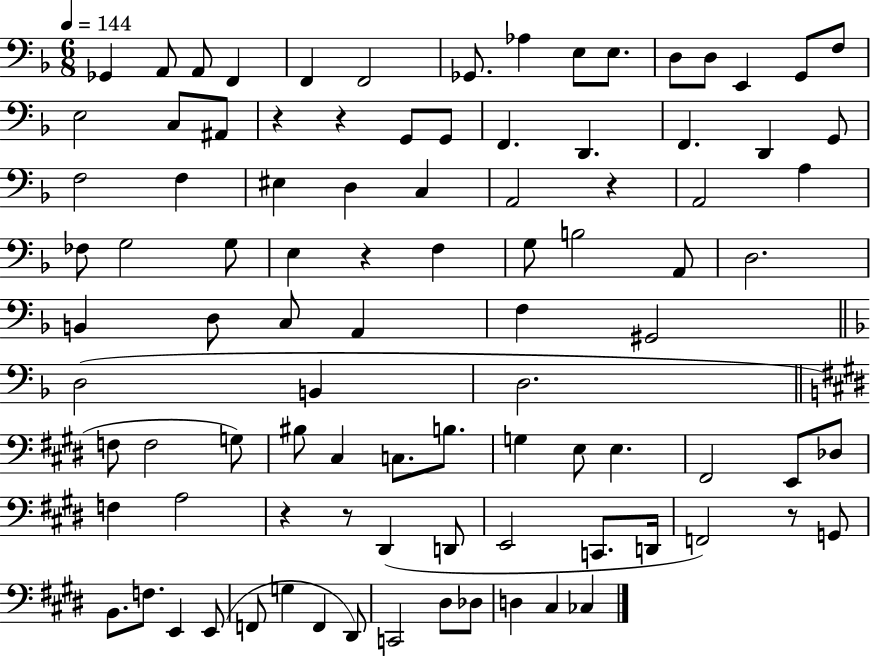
X:1
T:
M:6/8
L:1/8
Q:1/4=144
K:F clef=bass
_G,,2 A,, A,, F,,2 | F,,2 F,,4 | _G,,3/2 _A,2 E, E,3/2 | D, D, E,,2 G,, F, |
E,4 C, ^A,, | z2 z2 G,, G,, | F,,3 D,,3 | F,,3 D,,2 G,, |
F,4 F,2 | ^E,2 D,2 C,2 | A,,4 z2 | A,,4 A,2 |
_F, G,4 G, | E,2 z2 F,2 | G, =B,4 A,, | D,6 |
=B,,2 D, C, A,,2 | F,2 ^G,,4 ||
K:Dm clef=bass
(D,4 =B,,2 | D,6 ||
K:E clef=bass
=F, =F,4 =G,) | ^B, C,2 =C,3/2 =B,3/2 | =G,2 E, E,3 | F,,4 E,, _D, |
=F,2 A,4 | z2 z (D,,2 =D,, | E,,4 =C,,3/2 =D,,/2 | =F,,4) z =G,, |
B,,3/2 =F,3/2 E,,2 (E,, | =F,, =G,2 =F,,2 D,,) | =C,,4 D, _D, | =D,2 C,2 _C,2 |]